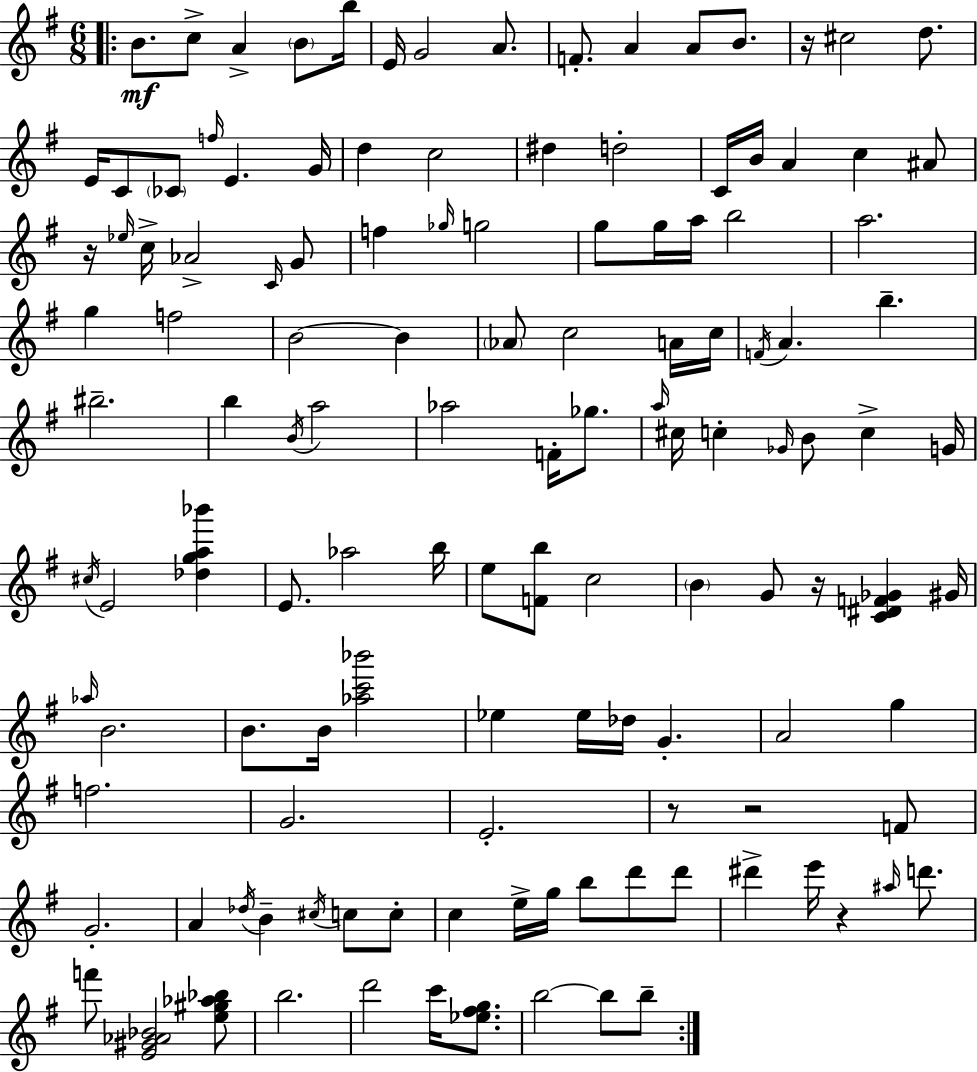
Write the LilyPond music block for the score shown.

{
  \clef treble
  \numericTimeSignature
  \time 6/8
  \key e \minor
  \repeat volta 2 { \bar ".|:" b'8.\mf c''8-> a'4-> \parenthesize b'8 b''16 | e'16 g'2 a'8. | f'8.-. a'4 a'8 b'8. | r16 cis''2 d''8. | \break e'16 c'8 \parenthesize ces'8 \grace { f''16 } e'4. g'16 | d''4 c''2 | dis''4 d''2-. | c'16 b'16 a'4 c''4 ais'8 | \break r16 \grace { ees''16 } c''16-> aes'2-> \grace { c'16 } g'8 | f''4 \grace { ges''16 } g''2 | g''8 g''16 a''16 b''2 | a''2. | \break g''4 f''2 | b'2~ b'4 | \parenthesize aes'8 c''2 a'16 c''16 | \acciaccatura { f'16 } a'4. b''4.-- | \break bis''2.-- | b''4 \acciaccatura { b'16 } a''2 | aes''2 f'16-. ges''8. | \grace { a''16 } cis''16 c''4-. \grace { ges'16 } b'8 c''4-> g'16 | \break \acciaccatura { cis''16 } e'2 <des'' g'' a'' bes'''>4 | e'8. aes''2 b''16 | e''8 <f' b''>8 c''2 | \parenthesize b'4 g'8 r16 <c' dis' f' ges'>4 gis'16 | \break \grace { aes''16 } b'2. | b'8. b'16 <aes'' c''' bes'''>2 | ees''4 ees''16 des''16 g'4.-. | a'2 g''4 | \break f''2. | g'2. | e'2.-. | r8 r2 f'8 | \break g'2.-. | a'4 \acciaccatura { des''16 } b'4-- \acciaccatura { cis''16 } c''8 c''8-. | c''4 e''16-> g''16 b''8 d'''8 d'''8 | dis'''4-> e'''16 r4 \grace { ais''16 } d'''8. | \break f'''8 <e' gis' aes' bes'>2 <e'' gis'' aes'' bes''>8 | b''2. | d'''2 c'''16 <ees'' fis'' g''>8. | b''2~ b''8 b''8-- | \break }
}